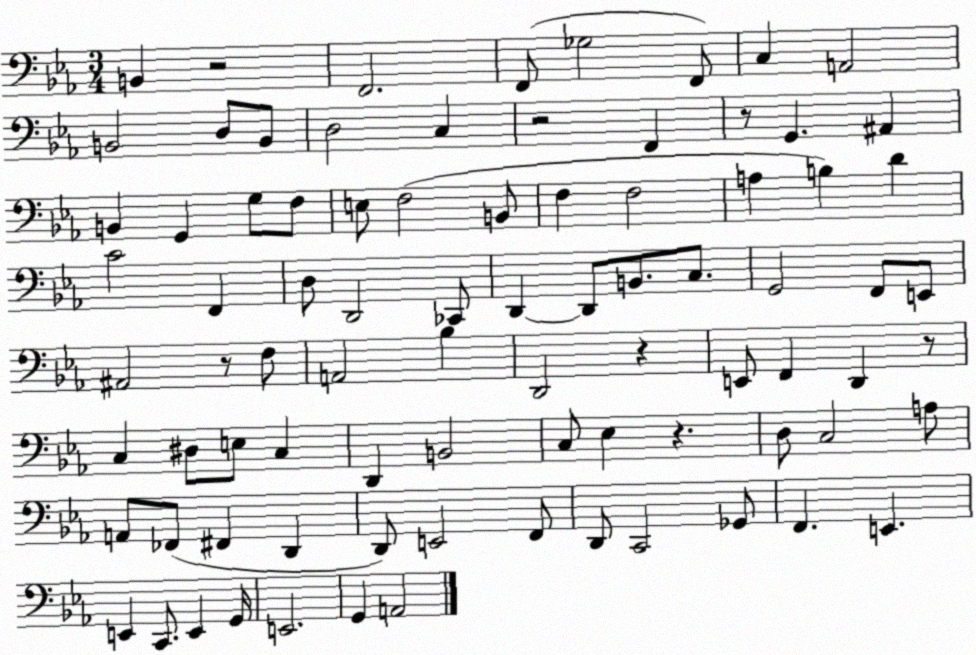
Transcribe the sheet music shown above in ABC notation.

X:1
T:
M:3/4
L:1/8
K:Eb clef=bass
=B,,2 z4 | F,,6 | (F,, _G,4 F,,) | C,2 =A,,4 |
=B,,4 D, =B,, | D,4 C,2 | z4 F,,2 | z G,,3 ^A,,2 |
=B,,2 G,,2 G, F, | =E, (F,4 =B,, | F,2 F,4 | =A,2 =B,2) D2 |
C4 F,,2 | D, D,,4 _C,, | D,,2- D,, =B,,3/2 C,3/2 | G,,4 F,, =E,, |
^A,,4 z F, | =A,,4 B,2 | D,,4 z2 | =E,, F,,2 D,,2 z |
C,2 ^D, =E, C,2 | D,,2 =B,,4 | C, E,2 z3 | D, C,4 =A, |
=A,, (_F,, ^F,,2 D,,2 | D,,) =E,,4 F,, | D,, C,,4 _G,, | F,,3 =E,,3 |
=E,,2 C,,3/2 =E,,2 G,,/2 | =E,,6 | G,,2 =A,,4 |]